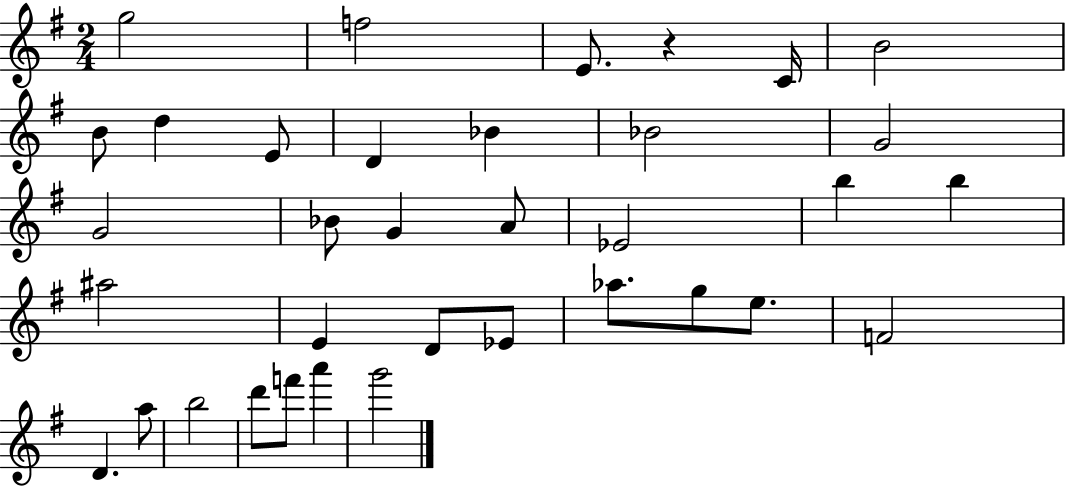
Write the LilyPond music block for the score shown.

{
  \clef treble
  \numericTimeSignature
  \time 2/4
  \key g \major
  g''2 | f''2 | e'8. r4 c'16 | b'2 | \break b'8 d''4 e'8 | d'4 bes'4 | bes'2 | g'2 | \break g'2 | bes'8 g'4 a'8 | ees'2 | b''4 b''4 | \break ais''2 | e'4 d'8 ees'8 | aes''8. g''8 e''8. | f'2 | \break d'4. a''8 | b''2 | d'''8 f'''8 a'''4 | g'''2 | \break \bar "|."
}